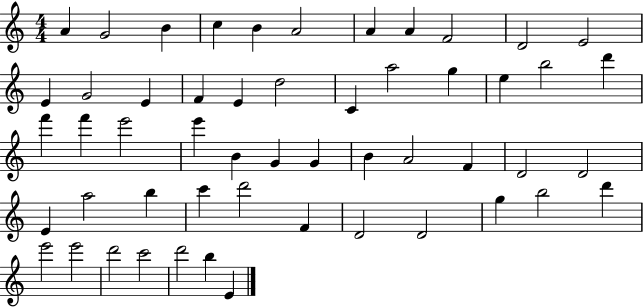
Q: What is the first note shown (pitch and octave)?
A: A4